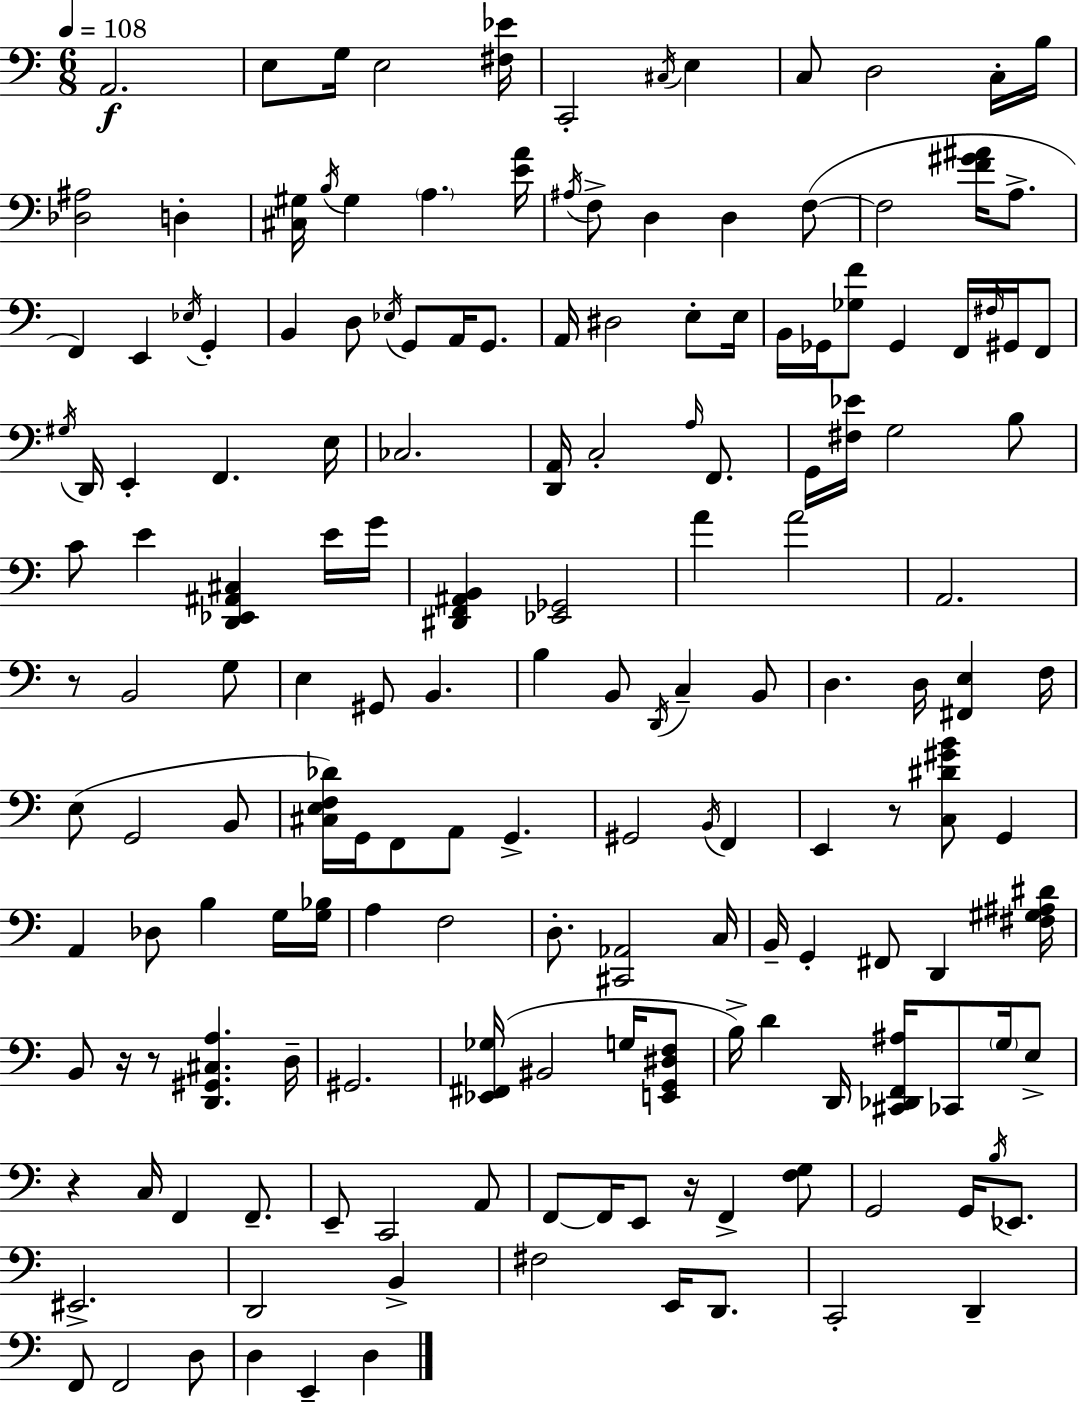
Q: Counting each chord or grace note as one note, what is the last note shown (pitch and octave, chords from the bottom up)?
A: D3